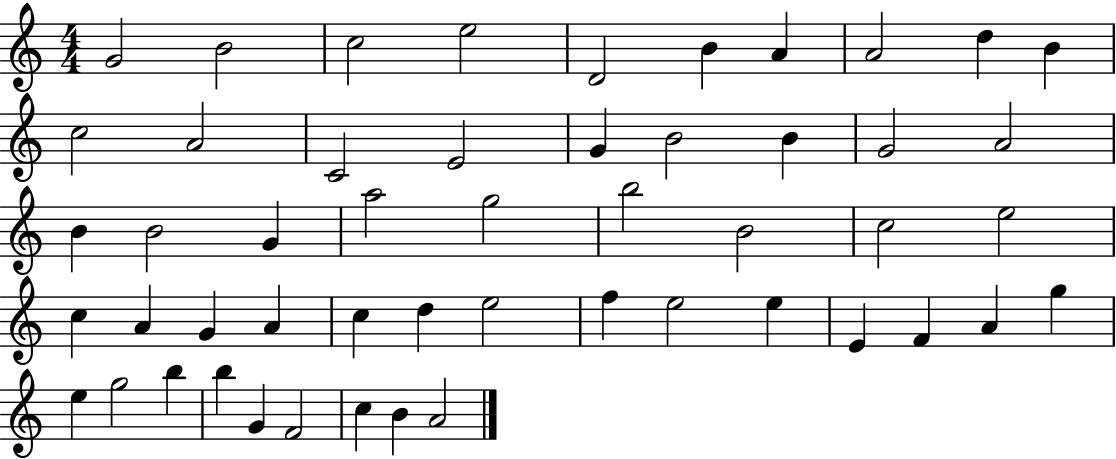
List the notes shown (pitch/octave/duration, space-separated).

G4/h B4/h C5/h E5/h D4/h B4/q A4/q A4/h D5/q B4/q C5/h A4/h C4/h E4/h G4/q B4/h B4/q G4/h A4/h B4/q B4/h G4/q A5/h G5/h B5/h B4/h C5/h E5/h C5/q A4/q G4/q A4/q C5/q D5/q E5/h F5/q E5/h E5/q E4/q F4/q A4/q G5/q E5/q G5/h B5/q B5/q G4/q F4/h C5/q B4/q A4/h